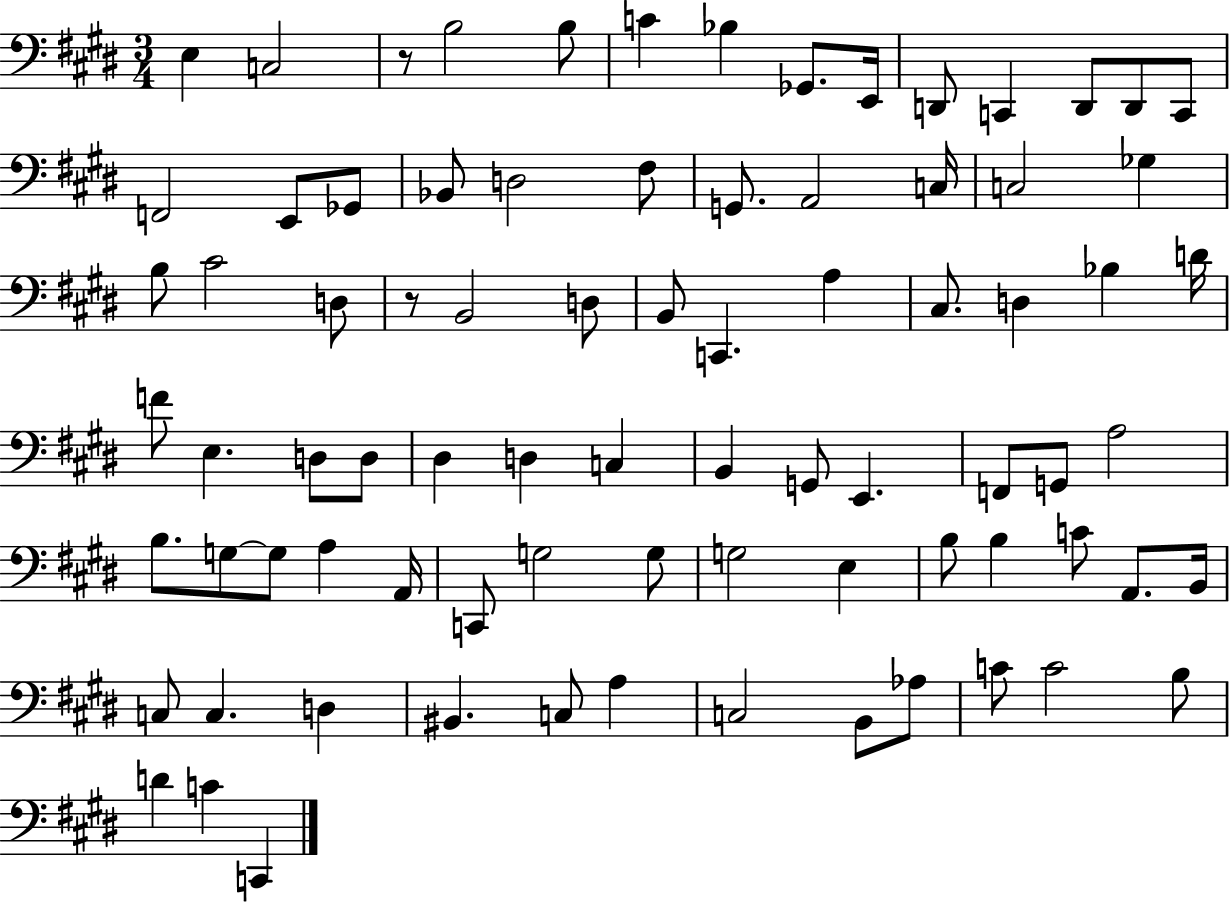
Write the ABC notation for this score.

X:1
T:
M:3/4
L:1/8
K:E clef=bass
E,2 =C,4 | z B,4 B, | =C2 _B,2 _G,,3/2 E,,/2 | =D,, =C,,2 =D,, =D,, =C,, |
=F,,4 E,, _G,, | _B,, =D,4 F, | =G,,3/2 A,,4 =C,/2 | =C,4 _G,2 |
B, C4 =D, | z B,,4 =D, | B,, =C,,3 A,2 | C,3/2 =D,2 _B,2 =D/2 |
=F E,3 =D, =D, | D,2 =D,2 =C,2 | B,,2 =G,, E,,3 | =F,, =G,, A,4 |
B,3/2 =G,- =G, A,2 A,,/2 | =C,, =G,4 =G, | =G,4 E,2 | B, B,2 =C A,,3/2 B,,/2 |
=C, =C,3 =D,2 | ^B,,3 =C, A,2 | =C,4 B,, _A, | =C =C4 B, |
=D2 =C2 =C,,2 |]